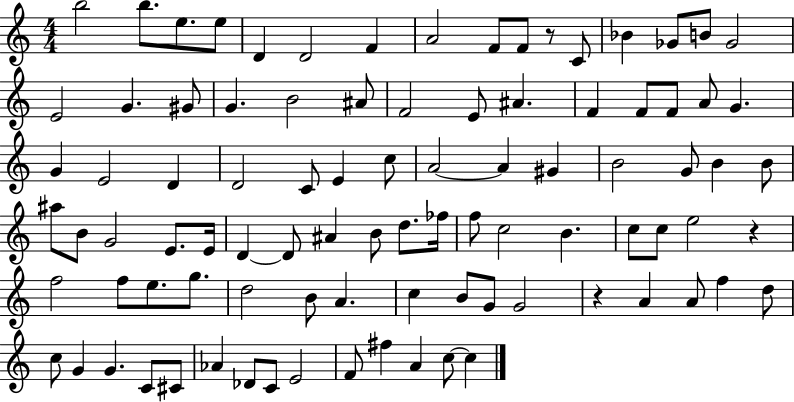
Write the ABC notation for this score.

X:1
T:
M:4/4
L:1/8
K:C
b4 b3/2 e3/2 e | D2 D4 F2 | A4 F F z C | _B2 _G =B _G4 |
E4 G3 ^G | G3 B4 ^A | F4 E ^A3 | F2 F F A G3 |
G2 E4 D2 | D4 C E2 c | A4- A2 ^G2 | B4 G B2 B |
^a B G4 E3/2 E/2 | D2- D ^A2 B d3/2 _f/2 | f c4 B3 | c c e4 z2 |
f4 f e3/2 g3/2 | d4 B A3 | c2 B G G4 | z2 A2 A f2 d |
c G2 G3 C ^C | _A2 _D C E4 | F ^f2 A2 c- c2 |]